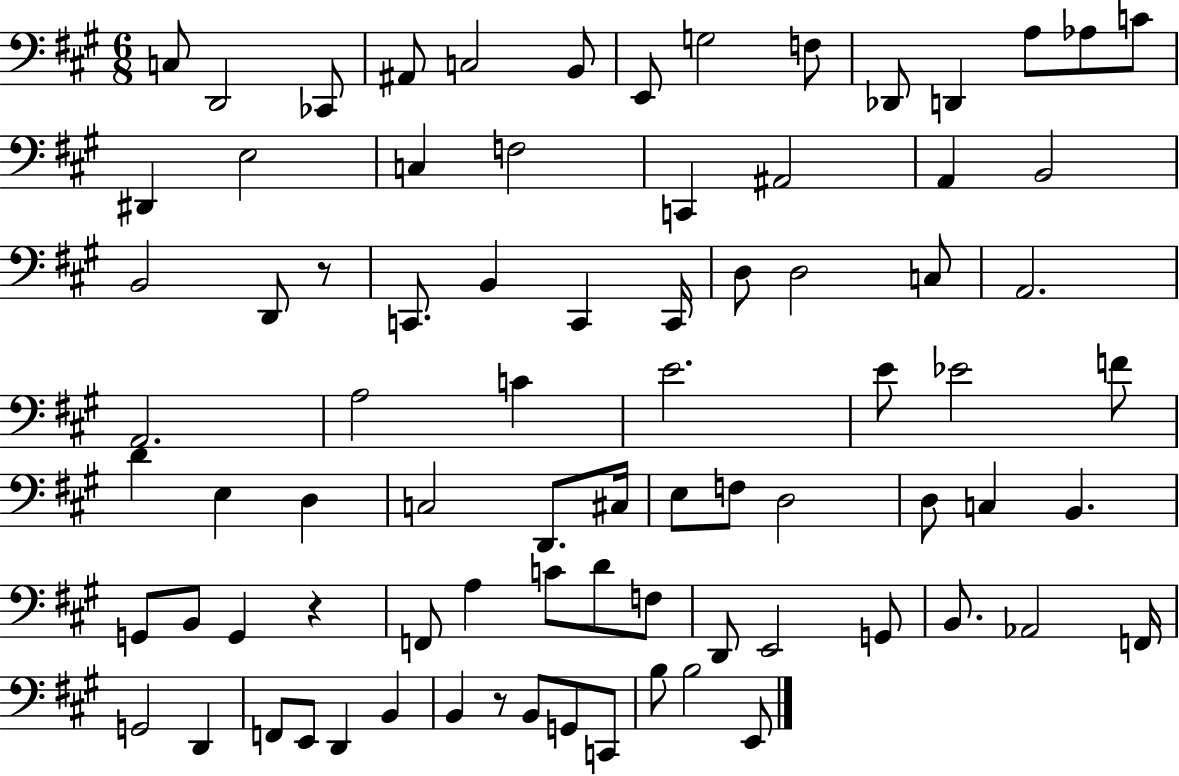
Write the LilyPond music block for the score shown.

{
  \clef bass
  \numericTimeSignature
  \time 6/8
  \key a \major
  c8 d,2 ces,8 | ais,8 c2 b,8 | e,8 g2 f8 | des,8 d,4 a8 aes8 c'8 | \break dis,4 e2 | c4 f2 | c,4 ais,2 | a,4 b,2 | \break b,2 d,8 r8 | c,8. b,4 c,4 c,16 | d8 d2 c8 | a,2. | \break a,2. | a2 c'4 | e'2. | e'8 ees'2 f'8 | \break d'4 e4 d4 | c2 d,8. cis16 | e8 f8 d2 | d8 c4 b,4. | \break g,8 b,8 g,4 r4 | f,8 a4 c'8 d'8 f8 | d,8 e,2 g,8 | b,8. aes,2 f,16 | \break g,2 d,4 | f,8 e,8 d,4 b,4 | b,4 r8 b,8 g,8 c,8 | b8 b2 e,8 | \break \bar "|."
}